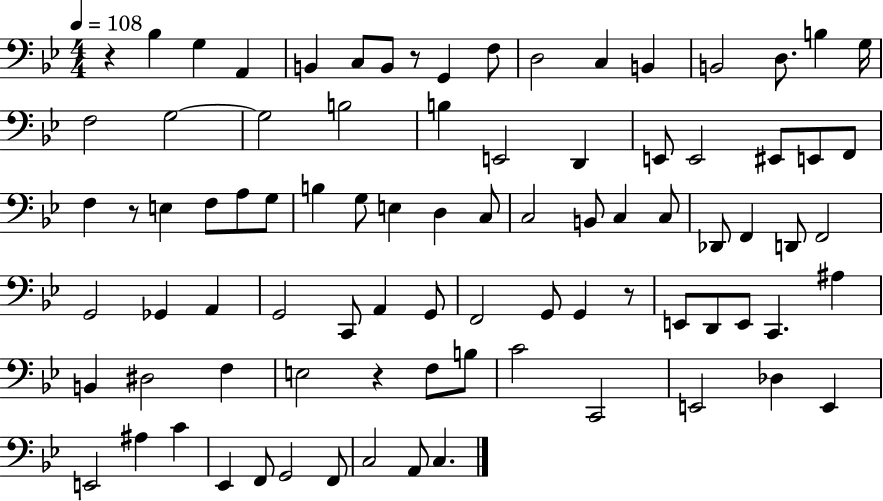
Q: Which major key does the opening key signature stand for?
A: Bb major